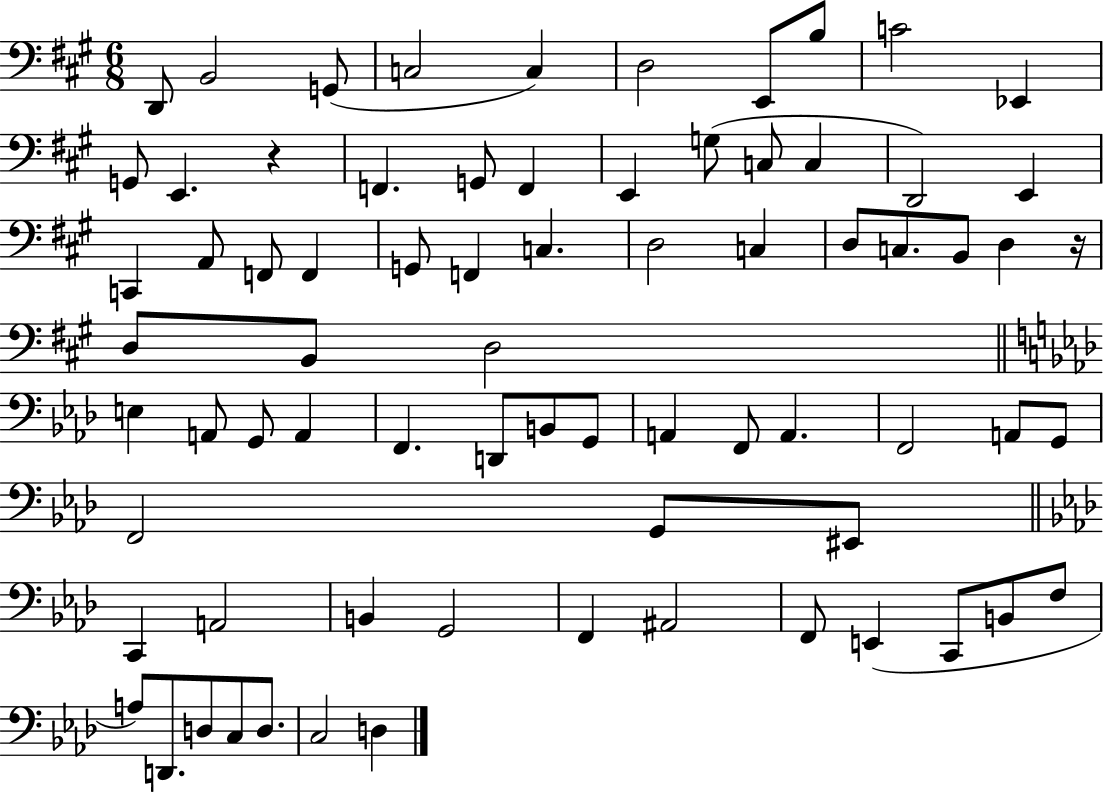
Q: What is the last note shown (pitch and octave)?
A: D3